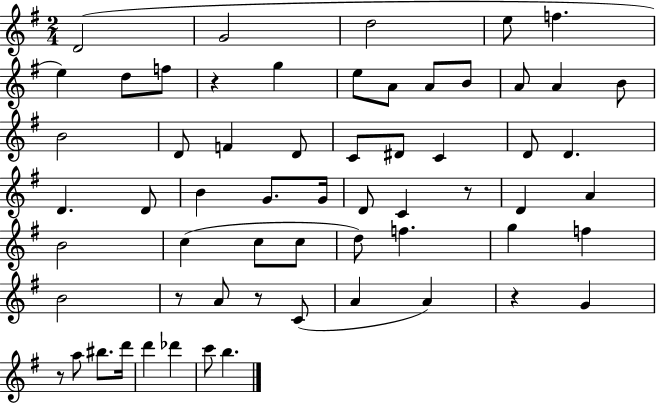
{
  \clef treble
  \numericTimeSignature
  \time 2/4
  \key g \major
  d'2( | g'2 | d''2 | e''8 f''4. | \break e''4) d''8 f''8 | r4 g''4 | e''8 a'8 a'8 b'8 | a'8 a'4 b'8 | \break b'2 | d'8 f'4 d'8 | c'8 dis'8 c'4 | d'8 d'4. | \break d'4. d'8 | b'4 g'8. g'16 | d'8 c'4 r8 | d'4 a'4 | \break b'2 | c''4( c''8 c''8 | d''8) f''4. | g''4 f''4 | \break b'2 | r8 a'8 r8 c'8( | a'4 a'4) | r4 g'4 | \break r8 a''8 bis''8. d'''16 | d'''4 des'''4 | c'''8 b''4. | \bar "|."
}